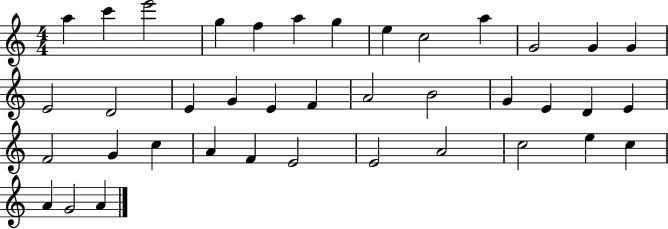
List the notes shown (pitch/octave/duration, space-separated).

A5/q C6/q E6/h G5/q F5/q A5/q G5/q E5/q C5/h A5/q G4/h G4/q G4/q E4/h D4/h E4/q G4/q E4/q F4/q A4/h B4/h G4/q E4/q D4/q E4/q F4/h G4/q C5/q A4/q F4/q E4/h E4/h A4/h C5/h E5/q C5/q A4/q G4/h A4/q